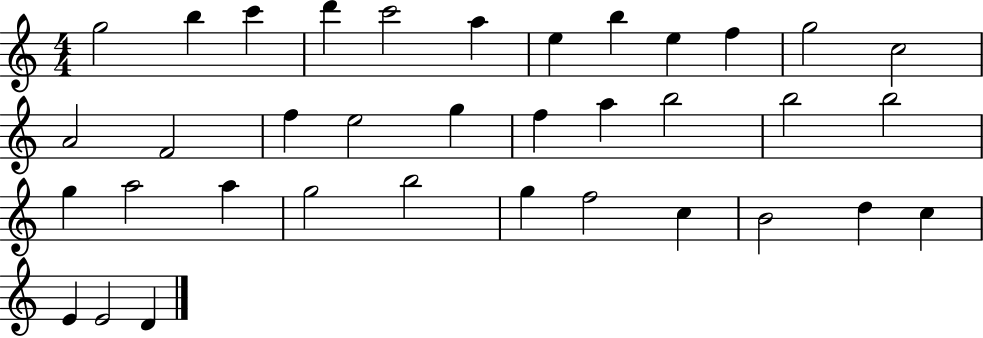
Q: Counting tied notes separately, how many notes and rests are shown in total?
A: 36